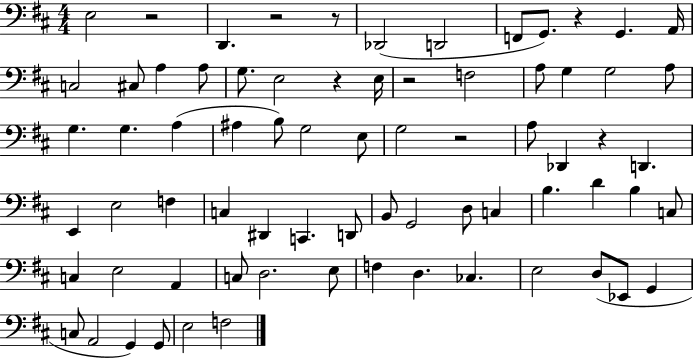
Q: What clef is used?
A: bass